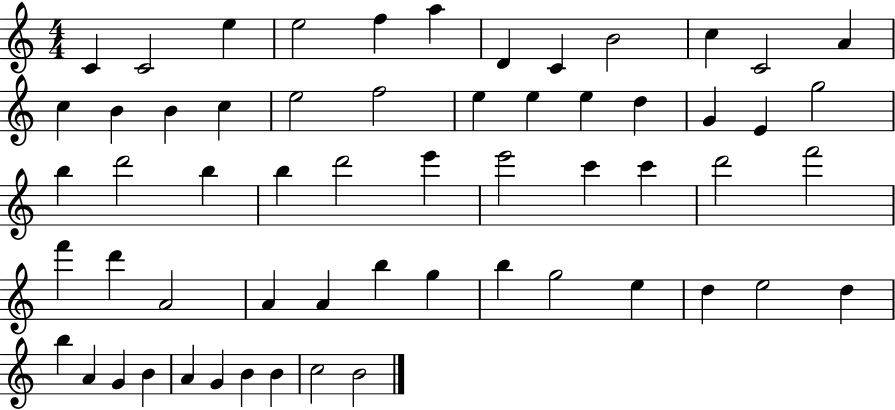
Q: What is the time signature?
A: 4/4